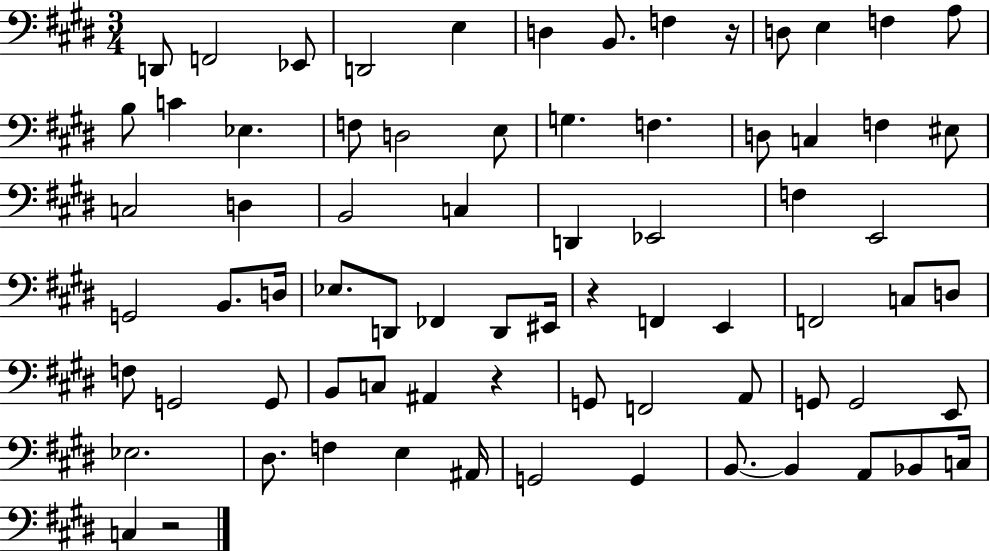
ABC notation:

X:1
T:
M:3/4
L:1/8
K:E clef=bass
=D,, =F,,4 _E,, | =D,,4 E,2 | =D,2 B,,3/2 =F,2 z/2 | =D, E,2 =F,2 A, |
B, =C2 _E,3 | =F, =D,4 E, | =G,3 =F,3 | =D, =C,2 =F,2 ^E, |
=C,4 =D,2 | B,,4 =C,2 | =D,,2 _E,,4 | =F,2 E,,4 |
=G,,4 B,,3/2 =D,/2 | _E,3/2 =D,, _F,,2 =D,, ^E,,/2 | z2 =F,,2 E,,2 | =F,,4 =C, =D, |
=F, =G,,4 =G,, | B,, =C, ^A,,2 z2 | =G,, =F,,4 A,, | =G,, =G,,4 E,, |
_E,6 | D,3/2 =F,2 E,2 ^A,,/2 | =G,,4 =G,,2 | B,,3/2- B,,2 A,, _B,, =C,/2 |
=C,2 z4 |]